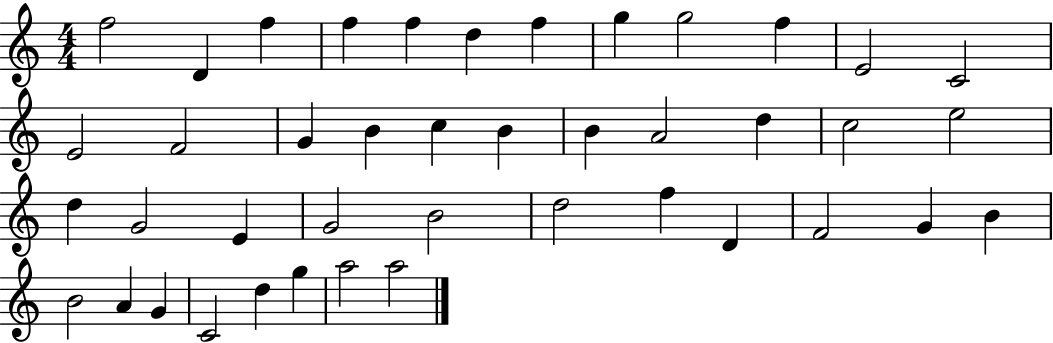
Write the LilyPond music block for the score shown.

{
  \clef treble
  \numericTimeSignature
  \time 4/4
  \key c \major
  f''2 d'4 f''4 | f''4 f''4 d''4 f''4 | g''4 g''2 f''4 | e'2 c'2 | \break e'2 f'2 | g'4 b'4 c''4 b'4 | b'4 a'2 d''4 | c''2 e''2 | \break d''4 g'2 e'4 | g'2 b'2 | d''2 f''4 d'4 | f'2 g'4 b'4 | \break b'2 a'4 g'4 | c'2 d''4 g''4 | a''2 a''2 | \bar "|."
}